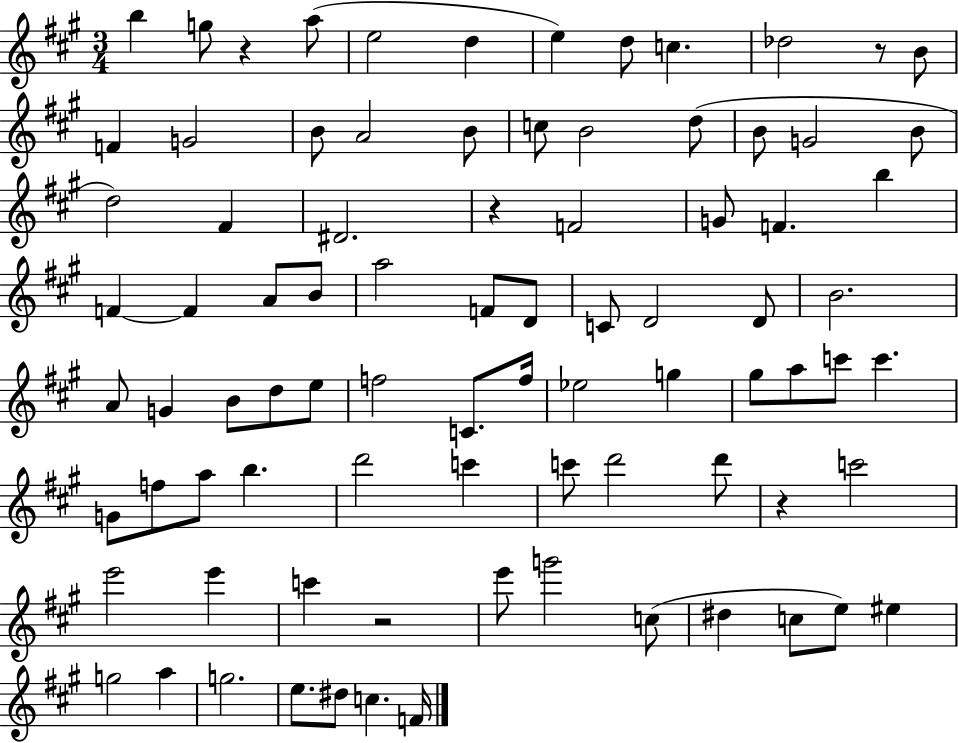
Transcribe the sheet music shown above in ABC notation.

X:1
T:
M:3/4
L:1/8
K:A
b2 =g z2 (a | e4 d2 | e2) d =c3 | _d4 z B |
=F2 =G4 | B A4 B | =c B4 (d | B =G4 B |
d4) F2 | ^D6 | z2 =F4 | =G =F3 b2 |
=F2- =F2 A B | a4 =F D | =C D4 D | B6 |
A =G2 B d e | =f4 =C3/2 =f/2 | _e4 =g2 | g a =c' =c'3 |
=G =f a b3 | d'4 =c'2 | =c' d'4 d' | z2 =c'4 |
e'4 e'2 | =c'2 z4 | e' =g'4 (=c | ^d2 =c e) ^e2 |
=g4 a2 | =g6 | e3/2 ^d =c3 =F/2 |]